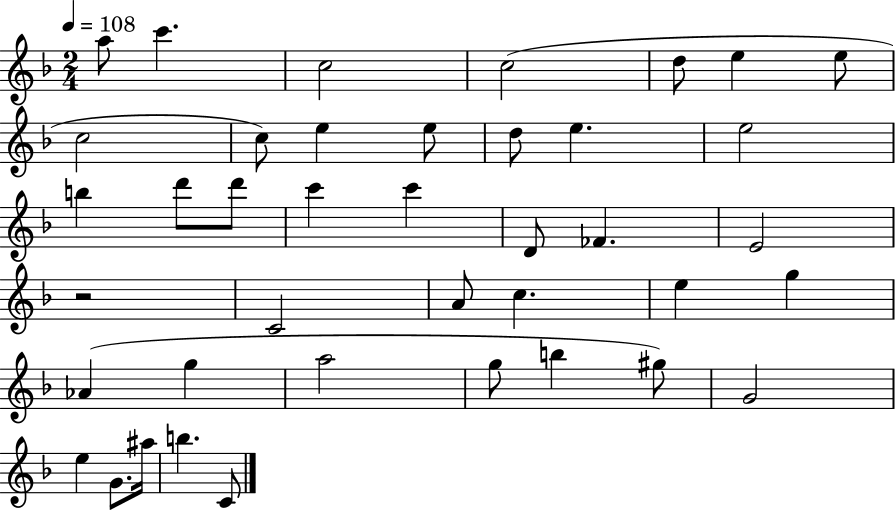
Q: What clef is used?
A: treble